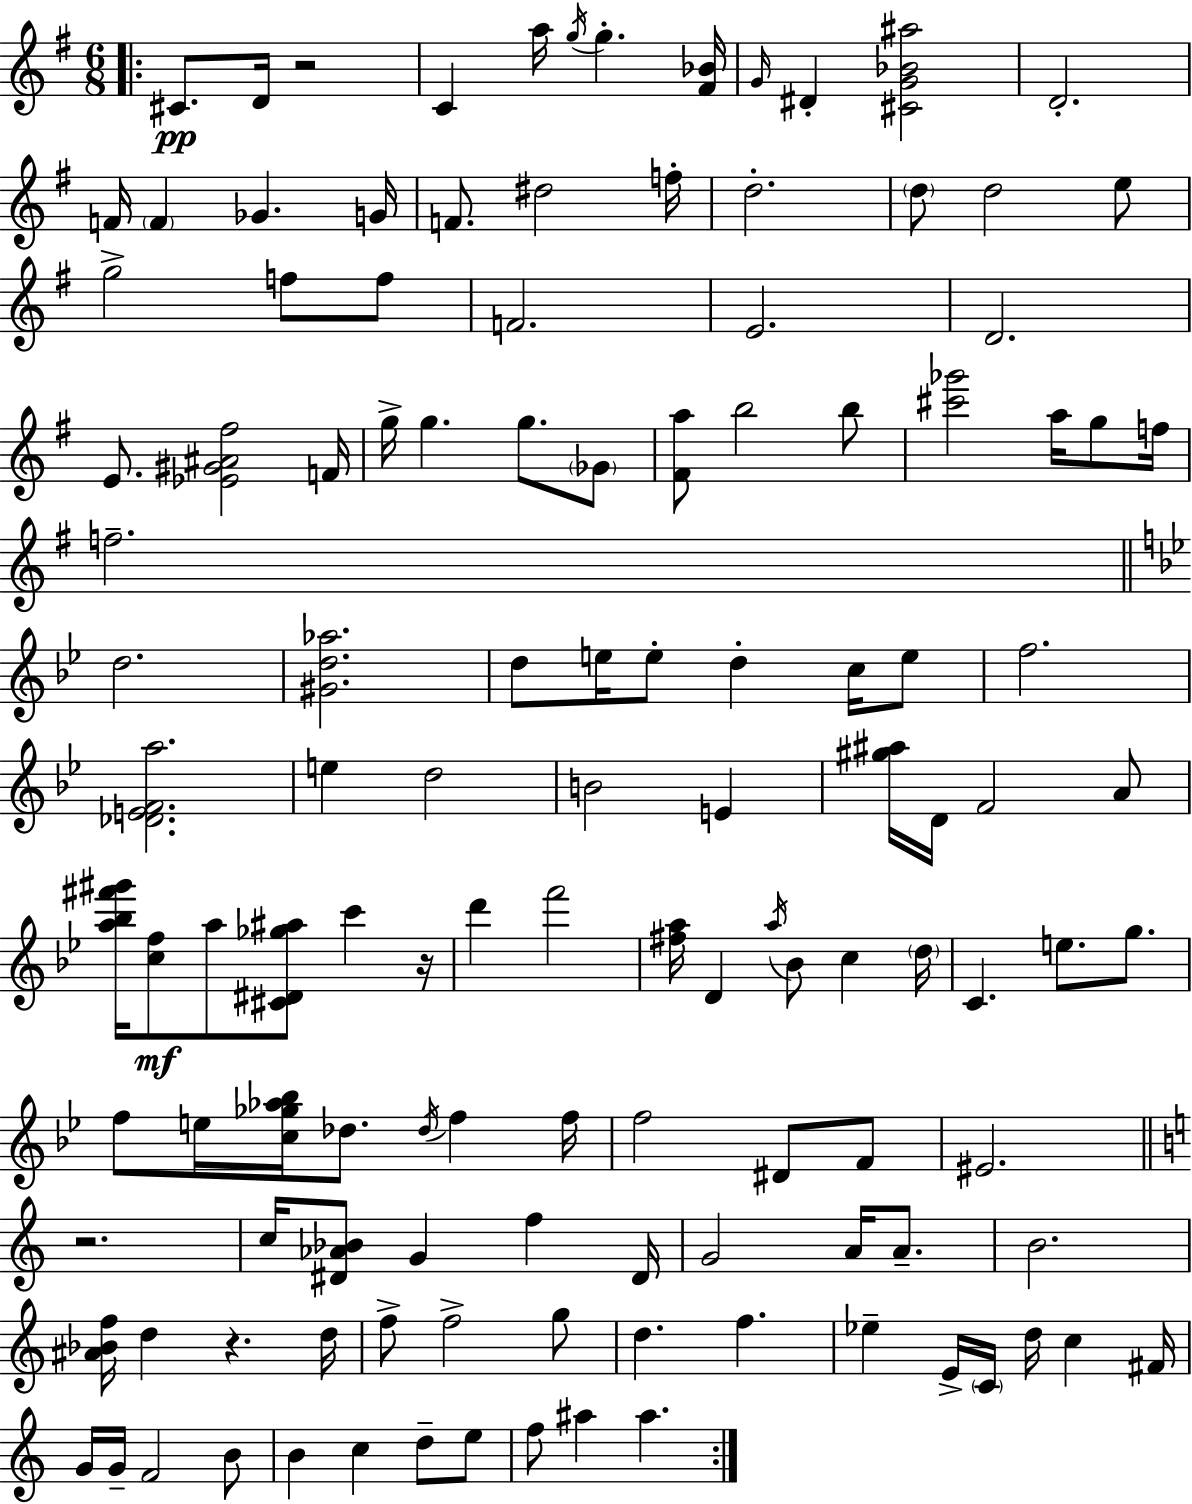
X:1
T:
M:6/8
L:1/8
K:G
|: !pp!^C3/2 D/2 z4 | C2 a/2 {/g/2} .g3 [F_B]/2 | {G/2} .^D2 [^CG_B^a]4 | .D6 |
=F/2 =F2 _G3 =G/2 | =F3/2 ^d4 .=f/2 | .d6 | d d4 e |
!accent!g4 =f =f | =F6 | E6 | D6 |
E3/2 [_E^G^Af]4 =F/2 | !accent!g/2 g3 g3/2 _G | [Fa] b4 b | [^c'_g']4 a/2 =g =f/2 |
!tenuto!=f6 ||
K:Bb
d6 | [^Gd_a]6 | d =e/2 .=e .d2 c/2 =e | f6 |
[_D=EFa]6 | =e2 d4 | =B4 =E2 | [^g^a]/2 D/2 F4 =A |
[ab^f'^g']/2 !mf![c=f] a [^C^D_g^a] =c'2 z/2 | d'2 f'4 | [^fa]/2 D2 {/a/2} B c2 d/2 | C3 =e3/2 g3/2 |
f =e/2 [c_g_ab]/2 _d3/2 {/_d/2} f2 f/2 | f4 ^D F | ^E6 ||
K:Am
z6 | c/2 [^D_A_B] G2 f2 ^D/2 | G4 A/2 !tenuto!A3/2 | B6 |
[^A_Bf]/2 d2 z3 d/2 | !accent!f !accent!f4 g | d3 f3 | !tenuto!_e2 !accent!=E/2 C/2 d/2 c2 ^F/2 |
G/2 !tenuto!G/2 F4 B | B2 c2 !tenuto!d e | f ^a2 ^a3 :|